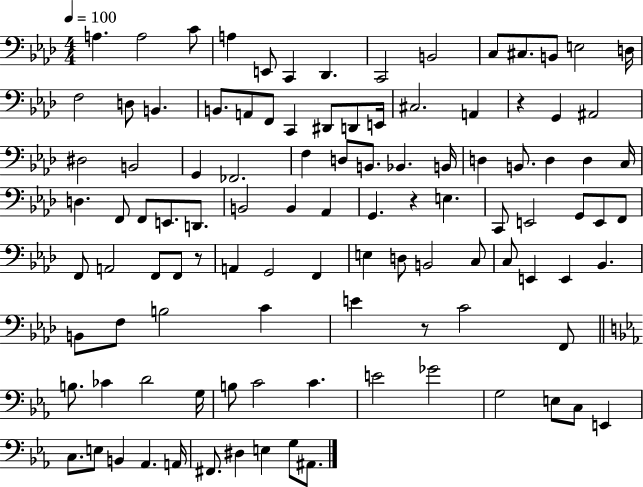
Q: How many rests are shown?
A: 4